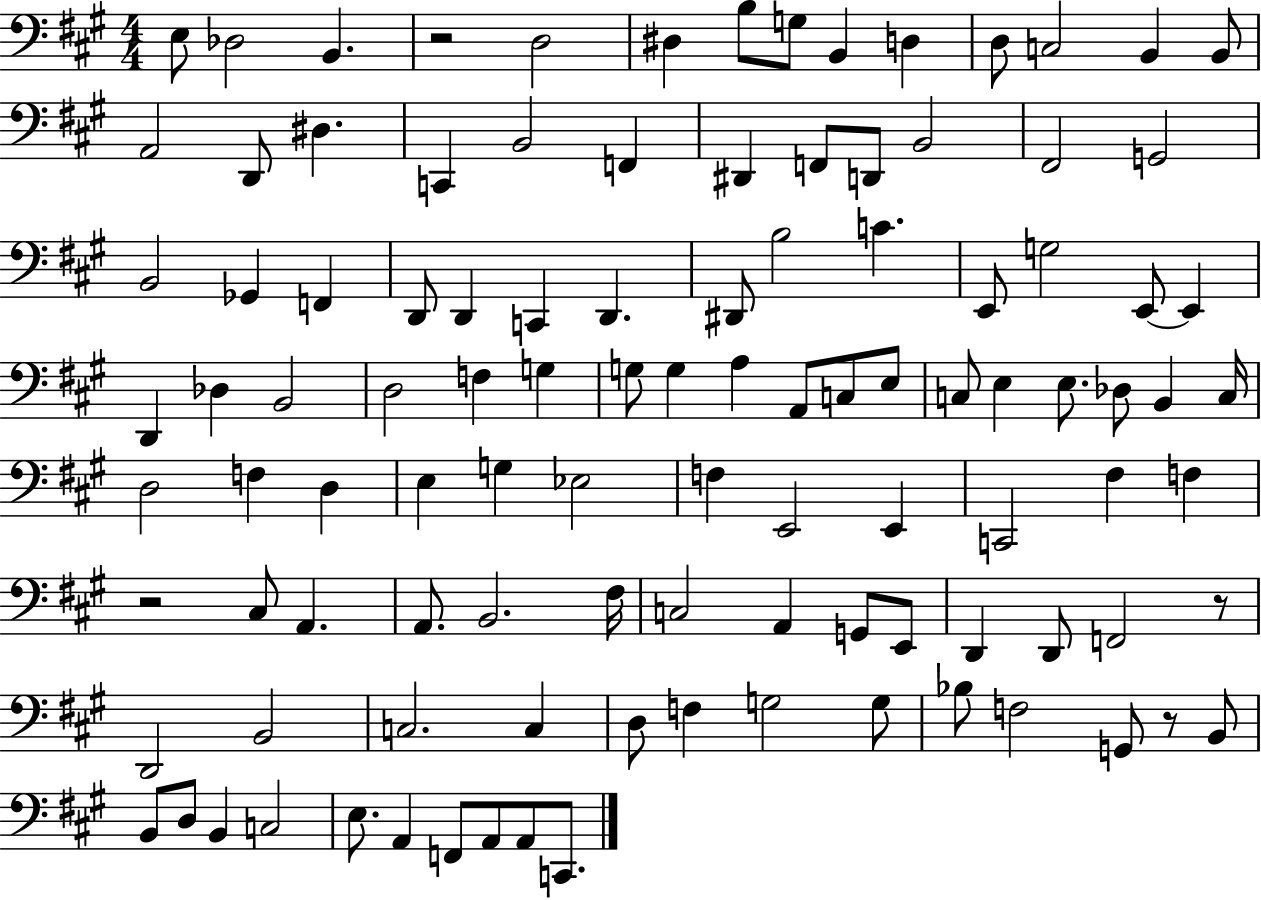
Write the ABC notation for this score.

X:1
T:
M:4/4
L:1/8
K:A clef=bass
E, _D,4 B,,3 | z4 D,4 | ^D,2 B, =G, B,,2 =D,2 | D, =C,4 B,,2 B,, |
A,,4 D,, ^D,3 | =C,,2 B,,4 =F,,2 | ^D,,2 =F,, =D,, B,,4 | F,,4 =G,,4 |
B,,4 _G,,2 =F,,2 | D,, D,,2 =C,,2 D,,3 | ^D,, B,4 =C3 | E,, =G,4 E,,- E,,2 |
D,,2 _D,2 B,,4 | D,4 =F,2 =G,2 | =G, =G,2 A,2 A,, =C, E, | =C, E,2 E,3/2 _D, B,,2 =C,/2 |
D,4 =F,2 D,2 | E,2 =G,2 _E,4 | =F,2 E,,4 E,,2 | =C,,4 F,2 =F,2 |
z4 C, A,,3 | A,,3/2 B,,6 F,/2 | =C,4 A,,2 =G,, E,, | D,,2 D,, =F,,4 z |
D,,4 B,,4 | =C,6 =C,2 | D, =F,2 =G,4 =G, | _B, =F,4 =G,, z =B,, |
B,, D, B,,2 =C,4 | E,3/2 A,,2 =F,, A,, A,, =C,,3/2 |]